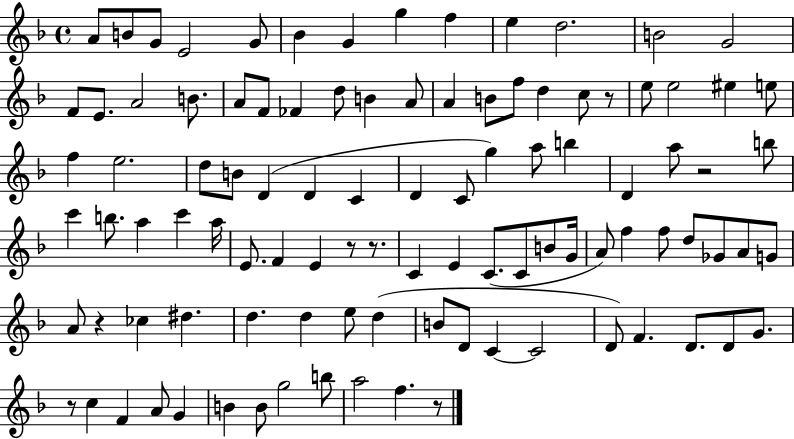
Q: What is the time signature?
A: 4/4